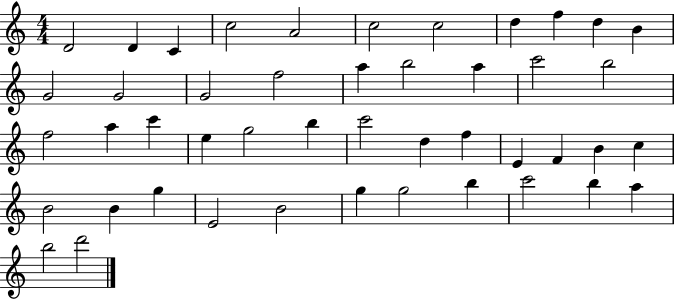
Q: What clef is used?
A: treble